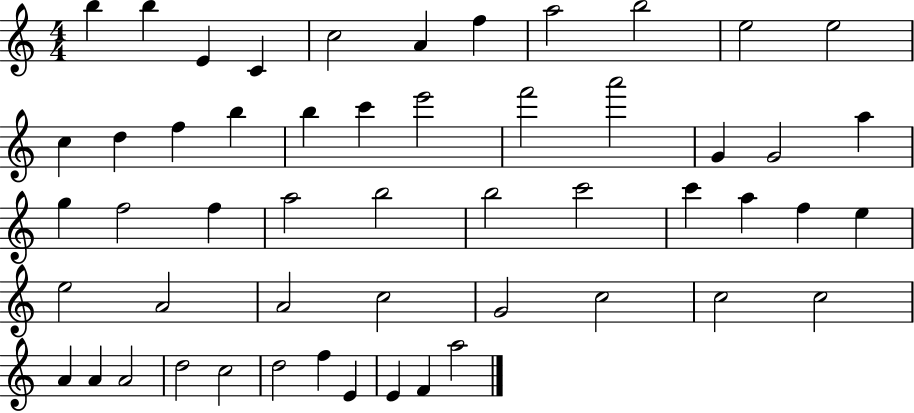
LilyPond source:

{
  \clef treble
  \numericTimeSignature
  \time 4/4
  \key c \major
  b''4 b''4 e'4 c'4 | c''2 a'4 f''4 | a''2 b''2 | e''2 e''2 | \break c''4 d''4 f''4 b''4 | b''4 c'''4 e'''2 | f'''2 a'''2 | g'4 g'2 a''4 | \break g''4 f''2 f''4 | a''2 b''2 | b''2 c'''2 | c'''4 a''4 f''4 e''4 | \break e''2 a'2 | a'2 c''2 | g'2 c''2 | c''2 c''2 | \break a'4 a'4 a'2 | d''2 c''2 | d''2 f''4 e'4 | e'4 f'4 a''2 | \break \bar "|."
}